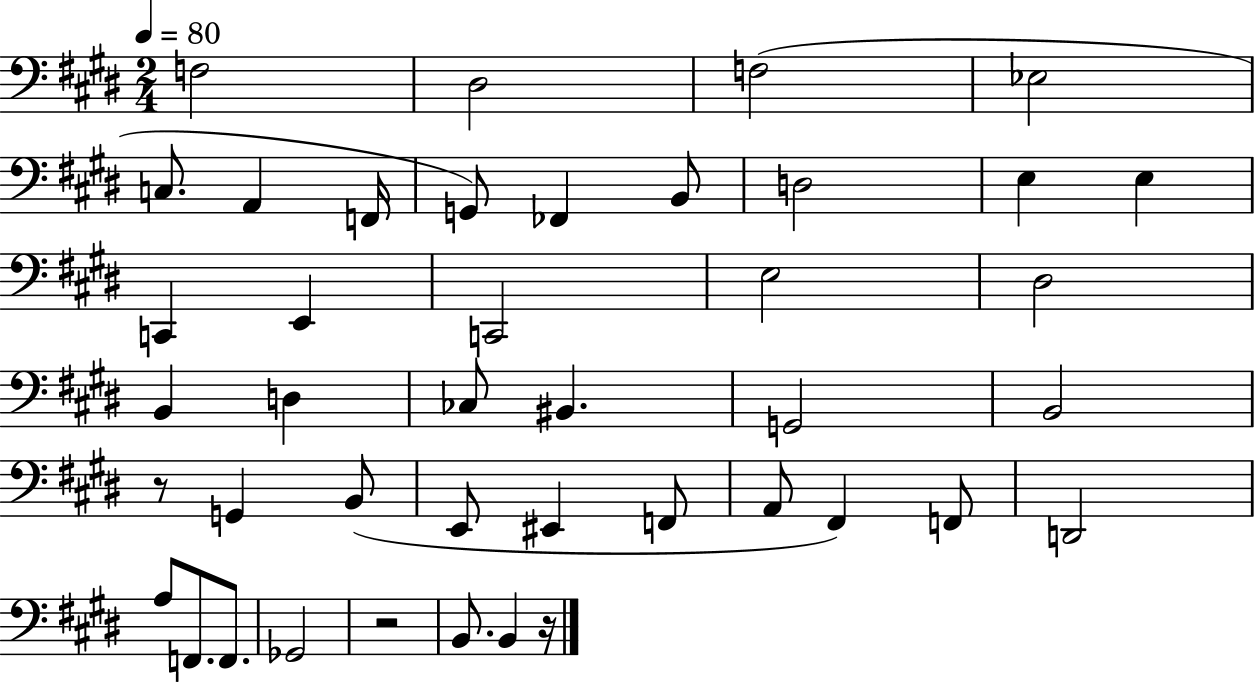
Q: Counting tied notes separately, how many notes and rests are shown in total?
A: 42